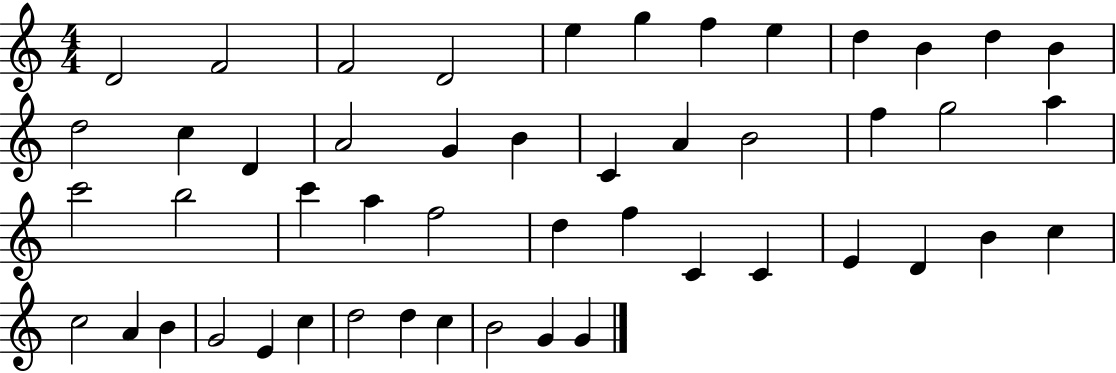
{
  \clef treble
  \numericTimeSignature
  \time 4/4
  \key c \major
  d'2 f'2 | f'2 d'2 | e''4 g''4 f''4 e''4 | d''4 b'4 d''4 b'4 | \break d''2 c''4 d'4 | a'2 g'4 b'4 | c'4 a'4 b'2 | f''4 g''2 a''4 | \break c'''2 b''2 | c'''4 a''4 f''2 | d''4 f''4 c'4 c'4 | e'4 d'4 b'4 c''4 | \break c''2 a'4 b'4 | g'2 e'4 c''4 | d''2 d''4 c''4 | b'2 g'4 g'4 | \break \bar "|."
}